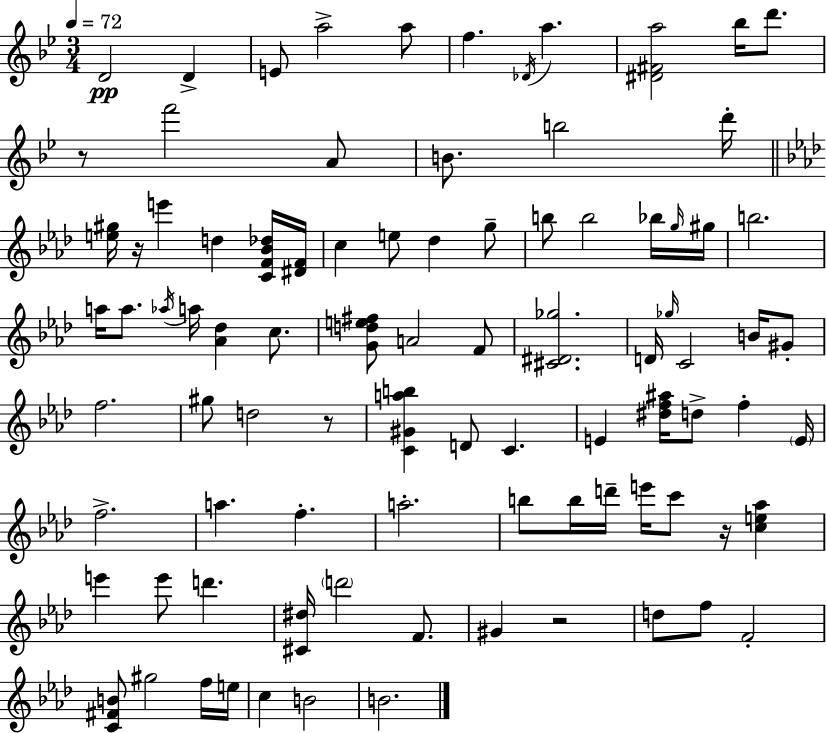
{
  \clef treble
  \numericTimeSignature
  \time 3/4
  \key g \minor
  \tempo 4 = 72
  d'2\pp d'4-> | e'8 a''2-> a''8 | f''4. \acciaccatura { des'16 } a''4. | <dis' fis' a''>2 bes''16 d'''8. | \break r8 f'''2 a'8 | b'8. b''2 d'''16-. | \bar "||" \break \key f \minor <e'' gis''>16 r16 e'''4 d''4 <c' f' bes' des''>16 <dis' f'>16 | c''4 e''8 des''4 g''8-- | b''8 b''2 bes''16 \grace { g''16 } gis''16 | b''2. | \break a''16 a''8. \acciaccatura { aes''16 } a''16 <aes' des''>4 c''8. | <g' d'' e'' fis''>8 a'2 f'8 | <cis' dis' ges''>2. | d'16 \grace { ges''16 } c'2 b'16 gis'8-. | \break f''2. | gis''8 d''2 r8 | <c' gis' a'' b''>4 d'8 c'4. | e'4 <dis'' f'' ais''>16 d''8-> f''4-. \parenthesize e'16 | \break f''2.-> | a''4. f''4.-. | a''2.-. | b''8 b''16 d'''16-- e'''16 c'''8 r16 <c'' e'' aes''>4 | \break e'''4 e'''8 d'''4. | <cis' dis''>16 \parenthesize d'''2 f'8. | gis'4 r2 | d''8 f''8 f'2-. | \break <c' fis' b'>8 gis''2 f''16 e''16 | c''4 b'2 | b'2. | \bar "|."
}